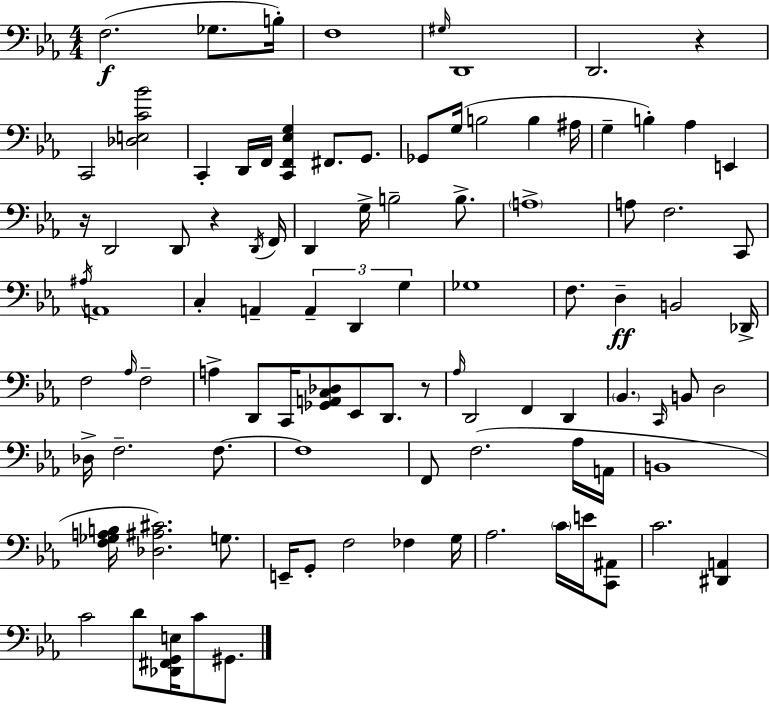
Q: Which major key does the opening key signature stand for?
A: Eb major